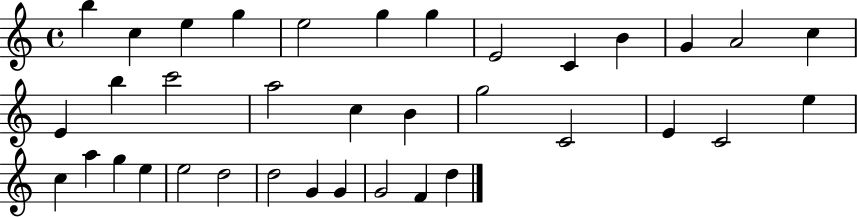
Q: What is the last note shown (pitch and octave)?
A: D5